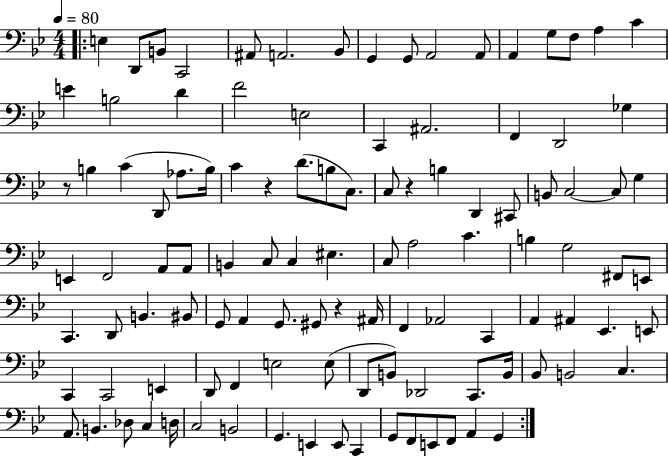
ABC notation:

X:1
T:
M:4/4
L:1/8
Q:1/4=80
K:Bb clef=bass
|: =E,2 D,, =B,, C,,4 | ^A,, =A,,6 B,, | G,,2 G,, A,,4 A,, | A,,2 G, F, A,2 C2 |
=E2 =B,4 D2 | F4 =E,4 | C,,2 ^A,,6 | F,,2 D,,4 _G,2 |
z =B,2 (C2 D,, _A,3/2 =B,/2) | C2 z2 (D3/2 =B, C,3/2) | C, z2 =B,2 D,,2 ^C,, | =B,, C,4- C, G,2 |
=E,,2 F,,4 A,, A,, | =B,,2 C, C,2 ^E,3 | C, A,4 C3 | =B,2 G,4 ^F,, =E,, |
C,,3 D,, =B,,3 ^B,, | G,, A,,2 G,,3/2 ^G,, z2 ^A,,/2 | F,,2 _A,,4 C,,2 | A,,2 ^A,,2 E,,3 =E,, |
C,,2 C,,4 =E,,2 | D,, F,,2 =E,4 (=E, | D,, =B,,) _D,,4 C,,3/2 =B,,/2 | B,, =B,,4 C,3 |
A,,3/2 =B,,3 _D, C,2 =D,/2 | C,4 =B,,4 | G,,3 =E,,2 =E,, C,,2 | G,, F,, =E,, F,, A,,2 G,,2 :|